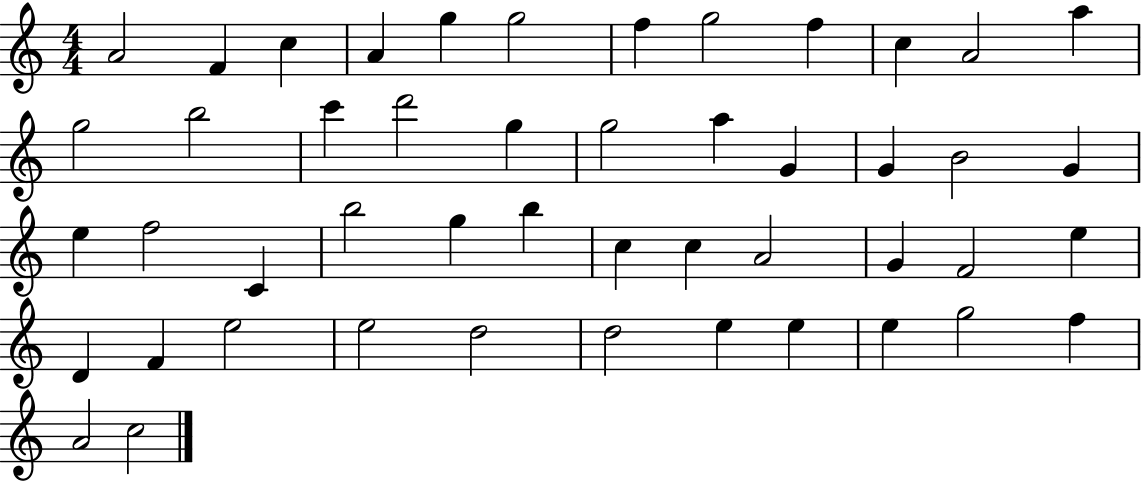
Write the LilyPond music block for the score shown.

{
  \clef treble
  \numericTimeSignature
  \time 4/4
  \key c \major
  a'2 f'4 c''4 | a'4 g''4 g''2 | f''4 g''2 f''4 | c''4 a'2 a''4 | \break g''2 b''2 | c'''4 d'''2 g''4 | g''2 a''4 g'4 | g'4 b'2 g'4 | \break e''4 f''2 c'4 | b''2 g''4 b''4 | c''4 c''4 a'2 | g'4 f'2 e''4 | \break d'4 f'4 e''2 | e''2 d''2 | d''2 e''4 e''4 | e''4 g''2 f''4 | \break a'2 c''2 | \bar "|."
}